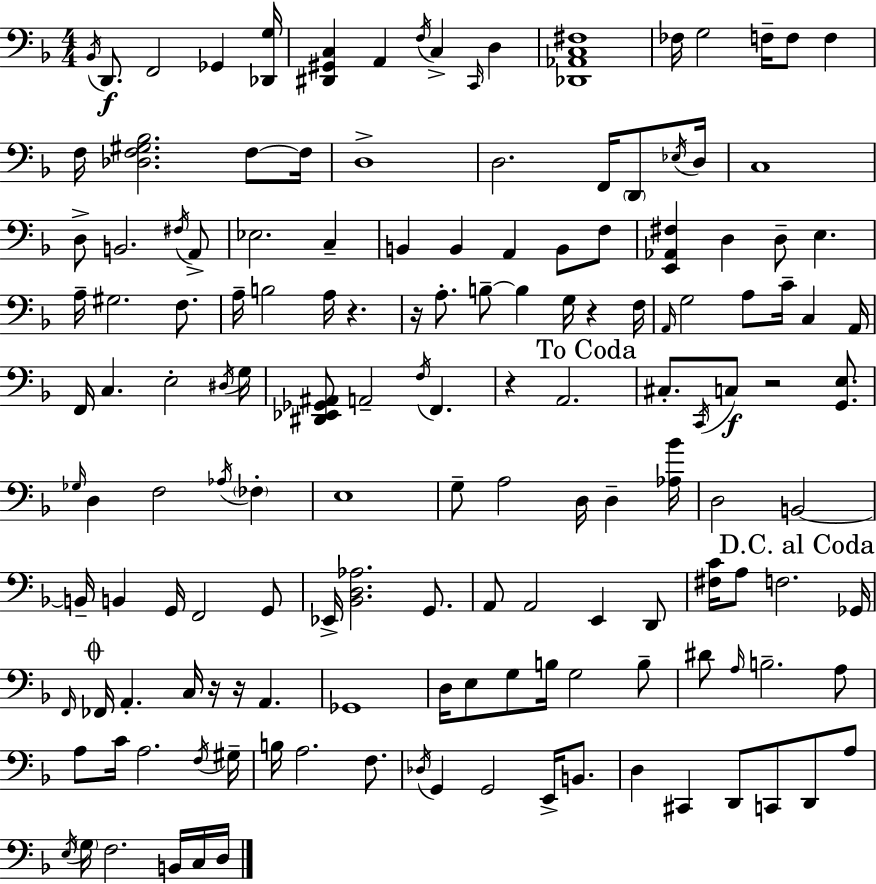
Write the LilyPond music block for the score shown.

{
  \clef bass
  \numericTimeSignature
  \time 4/4
  \key f \major
  \acciaccatura { bes,16 }\f d,8. f,2 ges,4 <des, g>16 | <dis, gis, c>4 a,4 \acciaccatura { f16 } c4-> \grace { c,16 } d4 | <des, aes, c fis>1 | fes16 g2 f16-- f8 f4 | \break f16 <des f gis bes>2. f8~ f16 | d1-> | d2. f,16 \parenthesize d,8 \acciaccatura { ees16 } d16 | c1 | \break d8-> b,2. \acciaccatura { fis16 } a,8-> | ees2. c4-- | b,4 b,4 a,4 b,8 f8 | <e, aes, fis>4 d4 d8-- e4. | \break a16-- gis2. f8. | a16-- b2 a16 r4. | r16 a8.-. b8--~ b4 g16 r4 f16 | \grace { a,16 } g2 a8 c'16-- c4 a,16 | \break f,16 c4. e2-. \acciaccatura { dis16 } g16 | <dis, ees, ges, ais,>8 a,2-- \acciaccatura { f16 } f,4. | r4 a,2. | \once \override Score.RehearsalMark.break-visibility = #begin-of-line-invisible \once \override Score.RehearsalMark.self-alignment-X = #RIGHT \mark "To Coda" cis8.-. \acciaccatura { c,16 }\f c8 r2 <g, e>8. | \break \grace { ges16 } d4 f2 \acciaccatura { aes16 } \parenthesize fes4-. | e1 | g8-- a2 d16 d4-- <aes bes'>16 | d2 b,2~ | \break b,16-- b,4 g,16 f,2 g,8 | ees,16-> <bes, d aes>2. g,8. | a,8 a,2 e,4 d,8 | <fis c'>16 a8 f2. ges,16 | \break \once \override Score.RehearsalMark.break-visibility = #begin-of-line-invisible \once \override Score.RehearsalMark.self-alignment-X = #RIGHT \mark "D.C. al Coda" \grace { f,16 } <>^\markup { \musicglyph "scripts.coda" } fes,16 a,4.-. c16 r16 r16 a,4. | ges,1 | d16 e8 g8 b16 g2 b8-- | dis'8 \grace { a16 } b2.-- a8 | \break a8 c'16 a2. \acciaccatura { f16 } gis16-- | b16 a2. f8. | \acciaccatura { des16 } g,4 g,2 e,16-> b,8. | d4 cis,4 d,8 c,8 d,8 a8 | \break \acciaccatura { e16 } \parenthesize g16 f2. b,16 c16 d16 | \bar "|."
}